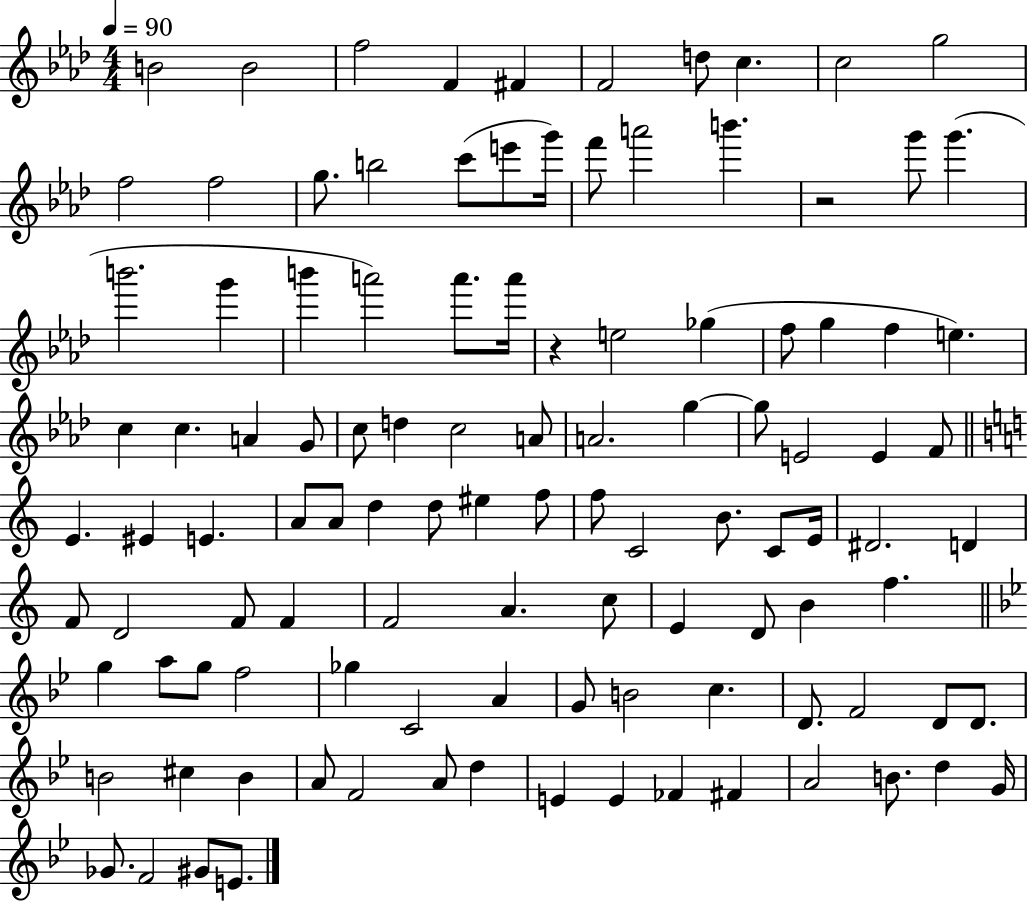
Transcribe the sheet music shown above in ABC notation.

X:1
T:
M:4/4
L:1/8
Q:1/4=90
K:Ab
=B4 =B4 | f4 F2 ^F2 | F4 =d c3 | c4 g4 |
f4 f4 | g3/2 =b4 (c' =e' g'/2) | f' =a'4 =b'3 | z4 g' (g'3 |
=b'6 g'2 | =b'2 =a'4) =a'3/2 =a'/2 | z2 =e4 (_g2 | f g2 f2 =e3) |
c2 c3 =A2 G | c =d2 c4 =A | =A6 g2- | g =E4 =E2 F ||
K:C
E3 ^E2 =E3 | A A d2 d ^e2 f | f C4 B3/2 C E/2 | ^D6 =D2 |
F D4 F F2 | F4 A3 c | E2 D B2 f3 ||
K:Bb
g2 a g f4 | _g2 C4 A2 | G =B4 c3 | D3/2 F4 D D3/2 |
=B4 ^c2 =B2 | A F4 A d2 | =E2 =E2 _F2 ^F2 | A4 =B3/2 d2 G/2 |
_G3/2 F4 ^G =E3/2 |]